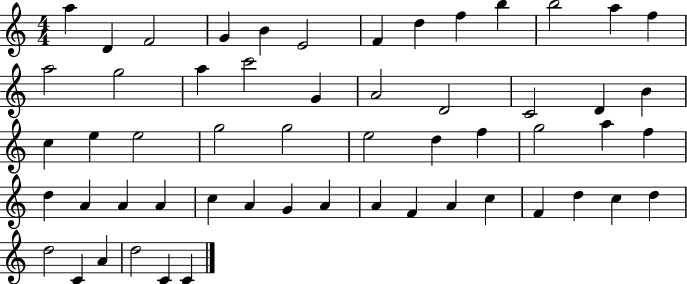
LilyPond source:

{
  \clef treble
  \numericTimeSignature
  \time 4/4
  \key c \major
  a''4 d'4 f'2 | g'4 b'4 e'2 | f'4 d''4 f''4 b''4 | b''2 a''4 f''4 | \break a''2 g''2 | a''4 c'''2 g'4 | a'2 d'2 | c'2 d'4 b'4 | \break c''4 e''4 e''2 | g''2 g''2 | e''2 d''4 f''4 | g''2 a''4 f''4 | \break d''4 a'4 a'4 a'4 | c''4 a'4 g'4 a'4 | a'4 f'4 a'4 c''4 | f'4 d''4 c''4 d''4 | \break d''2 c'4 a'4 | d''2 c'4 c'4 | \bar "|."
}